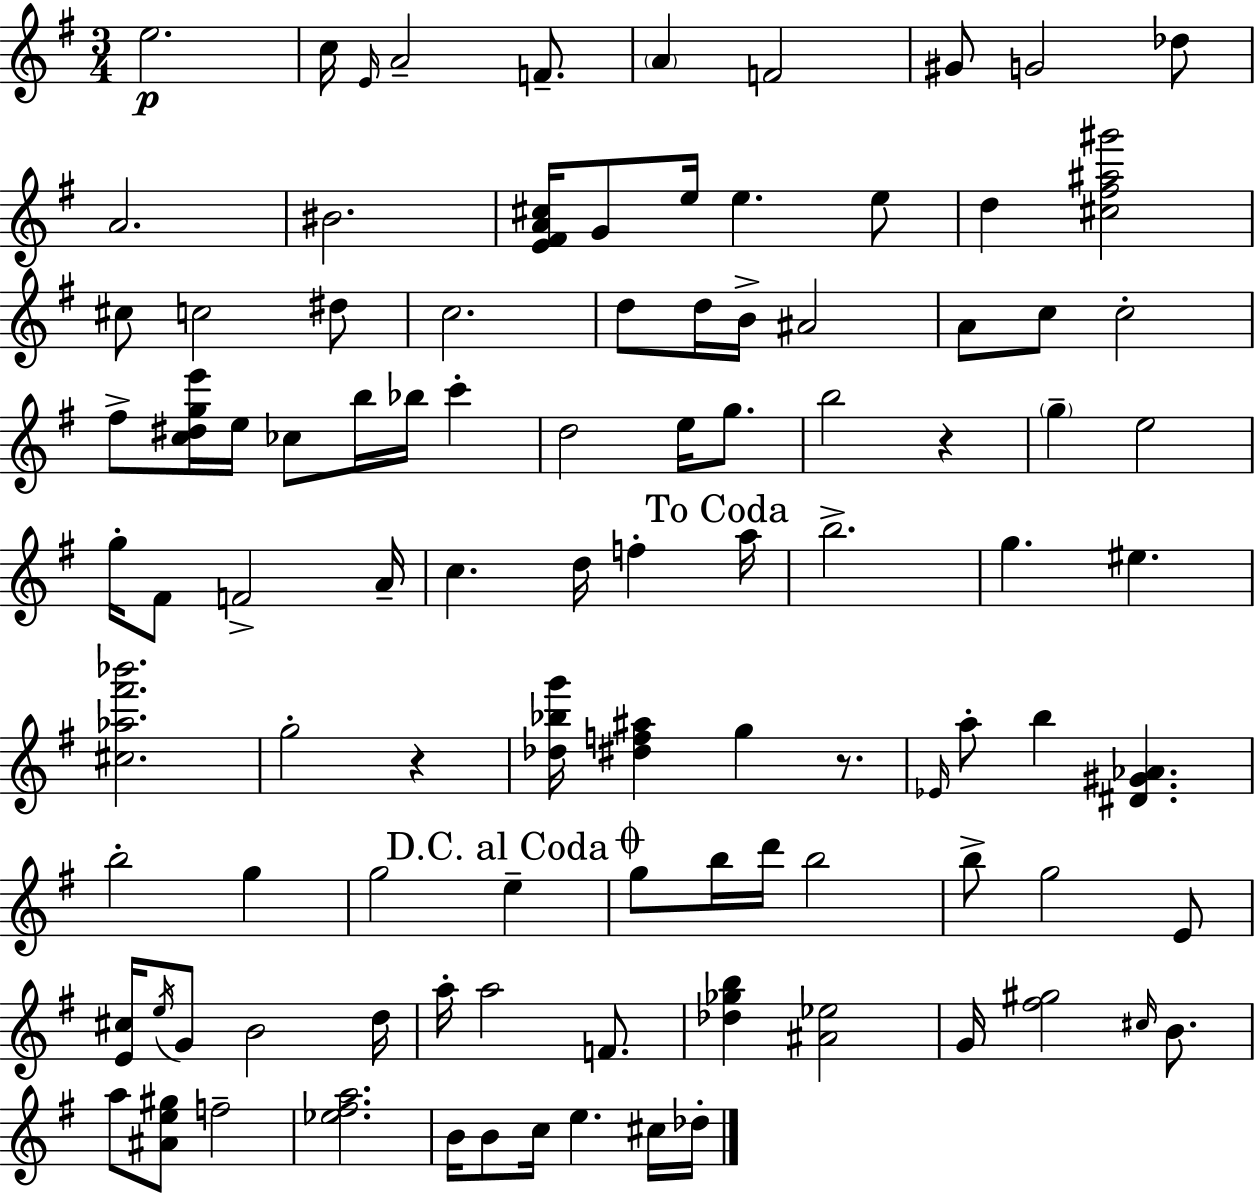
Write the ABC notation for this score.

X:1
T:
M:3/4
L:1/8
K:G
!p!e6 | c/2 {E/2} !tenuto!A4 !tenuto!=F3/2 | A2 =F4 | ^G =G4 _d |
A6 | ^B6 | [EFA^c]/2 G e/2 e3 e | d2 [^cf^a^g']4 |
^c =c4 ^d | c6 | d d/2 !accent!B/2 ^A4 | A c .c4 |
!accent!f [c^dge']/2 e/2 _c b/2 _b/2 .=c'2 | d4 e/2 g3/2 | b4 z2 | !tenuto!g2 e4 |
.g/2 F !accent!=F4 !tenuto!A/2 | c3 d/2 .=f2 a/2 "^To Coda"| !accent!b6 | g3 ^e3 |
[^c_af'_b']6 | .g4 z2 | [_d_bg']/2 [^d=f^a]2 g2 z3/2 | {_E/2} .a b2 [^D^G_A]3 |
.b4 g2 | g4 !tenuto!e2 "^D.C. al Coda"| !coda!g b/2 d'/2 b4 | !accent!b g4 E |
[E^c]/2 {/e/2} G B4 d/2 | .a/2 a4 =F3/2 | [_d_gb]2 [^A_e]4 | G/2 [f^g]4 {^c/2} B3/2 |
a [^Ae^g] !tenuto!=f4 | [_efa]6 | B/2 B c/2 e3 ^c/2 ._d/2 |]